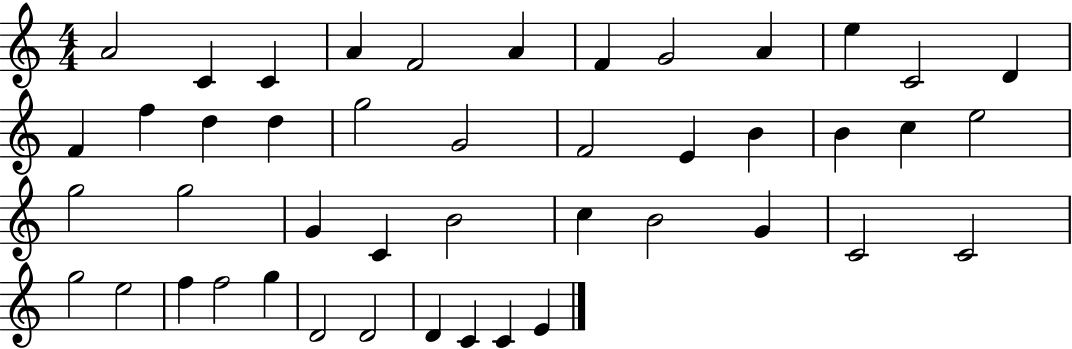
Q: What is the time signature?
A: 4/4